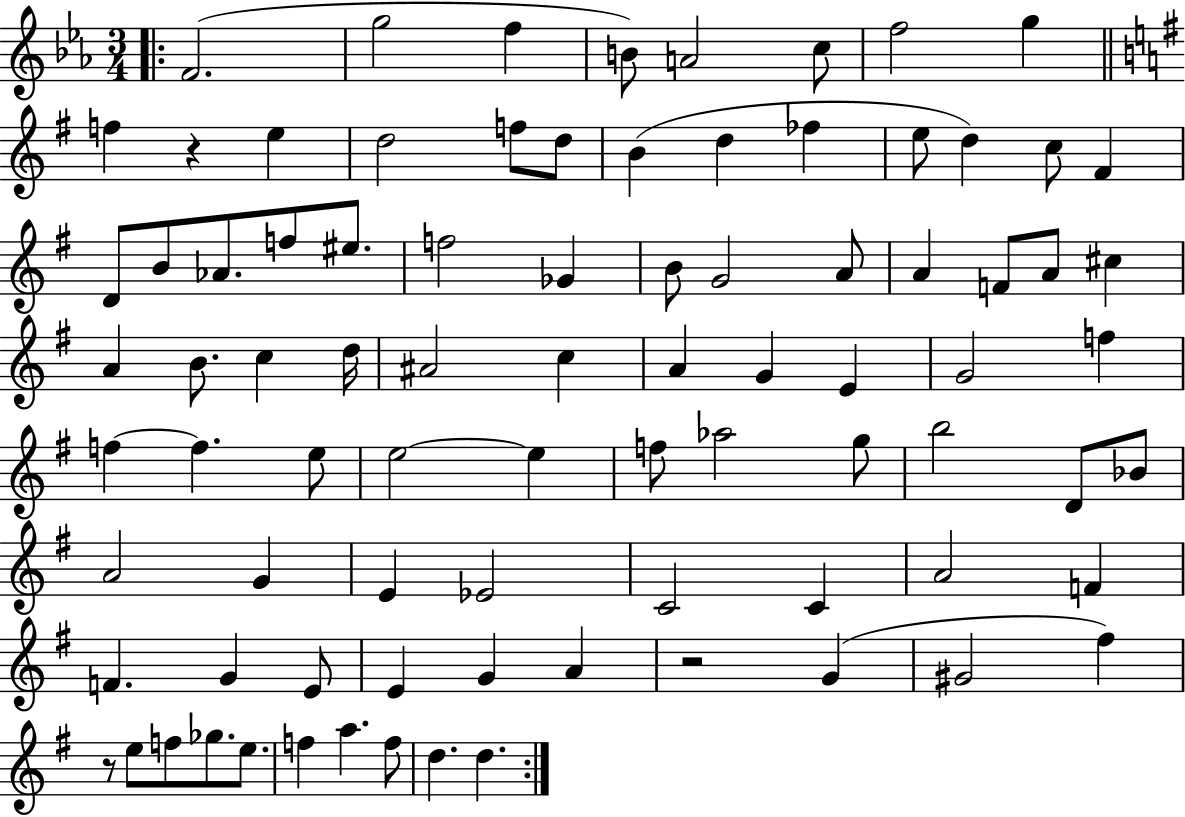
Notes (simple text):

F4/h. G5/h F5/q B4/e A4/h C5/e F5/h G5/q F5/q R/q E5/q D5/h F5/e D5/e B4/q D5/q Fb5/q E5/e D5/q C5/e F#4/q D4/e B4/e Ab4/e. F5/e E#5/e. F5/h Gb4/q B4/e G4/h A4/e A4/q F4/e A4/e C#5/q A4/q B4/e. C5/q D5/s A#4/h C5/q A4/q G4/q E4/q G4/h F5/q F5/q F5/q. E5/e E5/h E5/q F5/e Ab5/h G5/e B5/h D4/e Bb4/e A4/h G4/q E4/q Eb4/h C4/h C4/q A4/h F4/q F4/q. G4/q E4/e E4/q G4/q A4/q R/h G4/q G#4/h F#5/q R/e E5/e F5/e Gb5/e. E5/e. F5/q A5/q. F5/e D5/q. D5/q.